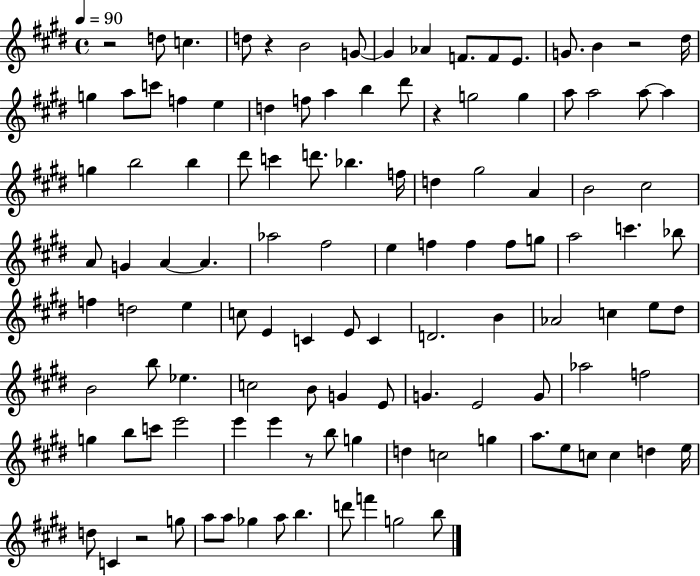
{
  \clef treble
  \time 4/4
  \defaultTimeSignature
  \key e \major
  \tempo 4 = 90
  r2 d''8 c''4. | d''8 r4 b'2 g'8~ | g'4 aes'4 f'8. f'8 e'8. | g'8. b'4 r2 dis''16 | \break g''4 a''8 c'''8 f''4 e''4 | d''4 f''8 a''4 b''4 dis'''8 | r4 g''2 g''4 | a''8 a''2 a''8~ a''4 | \break g''4 b''2 b''4 | dis'''8 c'''4 d'''8. bes''4. f''16 | d''4 gis''2 a'4 | b'2 cis''2 | \break a'8 g'4 a'4~ a'4. | aes''2 fis''2 | e''4 f''4 f''4 f''8 g''8 | a''2 c'''4. bes''8 | \break f''4 d''2 e''4 | c''8 e'4 c'4 e'8 c'4 | d'2. b'4 | aes'2 c''4 e''8 dis''8 | \break b'2 b''8 ees''4. | c''2 b'8 g'4 e'8 | g'4. e'2 g'8 | aes''2 f''2 | \break g''4 b''8 c'''8 e'''2 | e'''4 e'''4 r8 b''8 g''4 | d''4 c''2 g''4 | a''8. e''8 c''8 c''4 d''4 e''16 | \break d''8 c'4 r2 g''8 | a''8 a''8 ges''4 a''8 b''4. | d'''8 f'''4 g''2 b''8 | \bar "|."
}